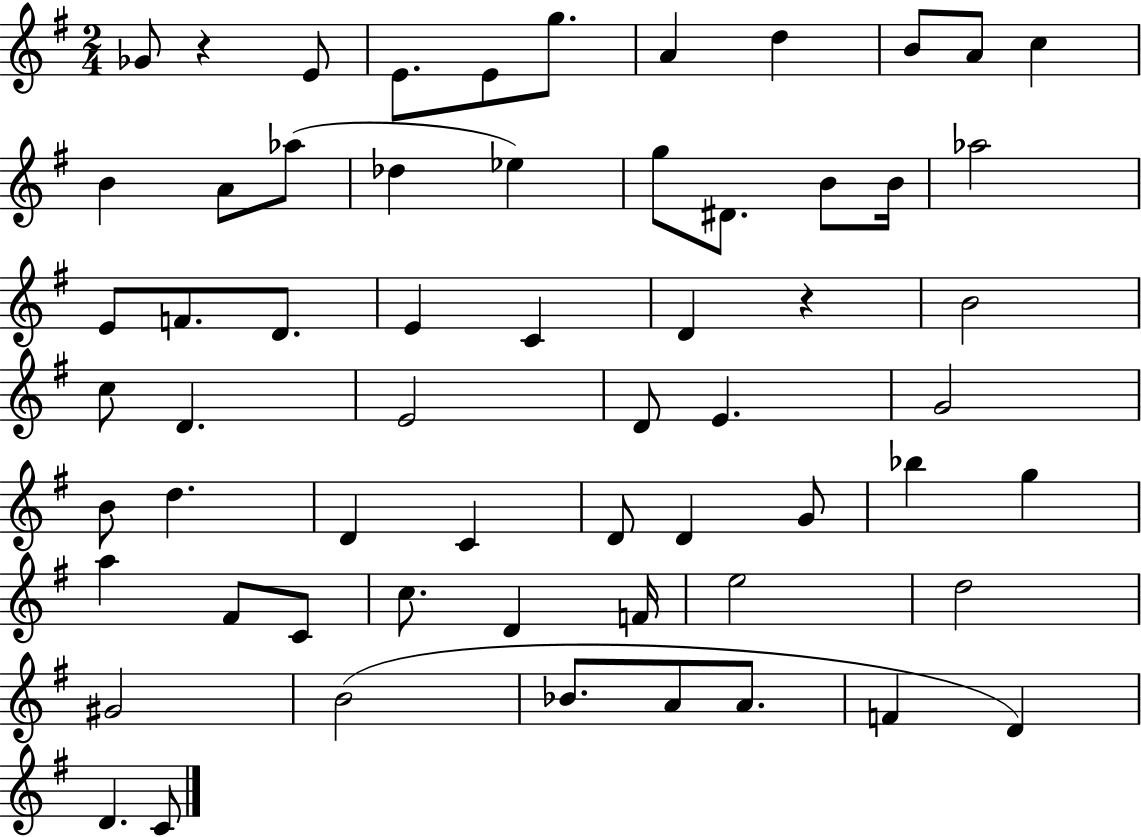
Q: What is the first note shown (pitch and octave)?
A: Gb4